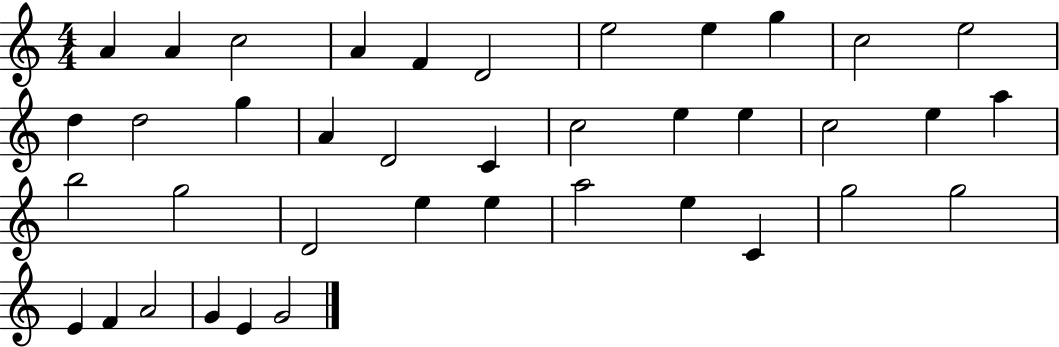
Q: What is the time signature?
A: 4/4